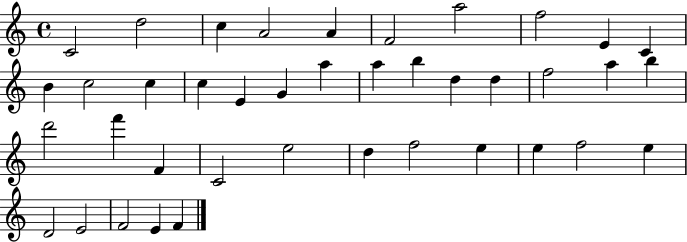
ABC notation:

X:1
T:
M:C
L:1/8
K:C
C4 d4 | c2 A4 A2 | F4 a4 | f4 E2 C2 |
B2 c4 c2 | c2 E2 G2 a2 | a2 b2 d2 d2 | f4 a2 b2 |
d'4 f'2 F2 | C4 e4 | d2 f4 e2 | e2 f4 e2 |
D4 E4 | F4 E2 F2 |]